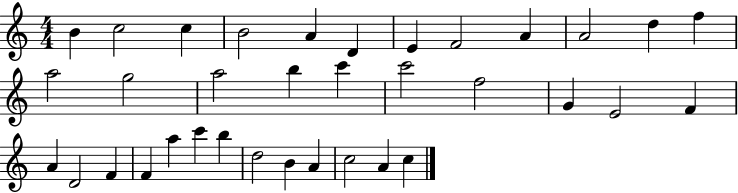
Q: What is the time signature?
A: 4/4